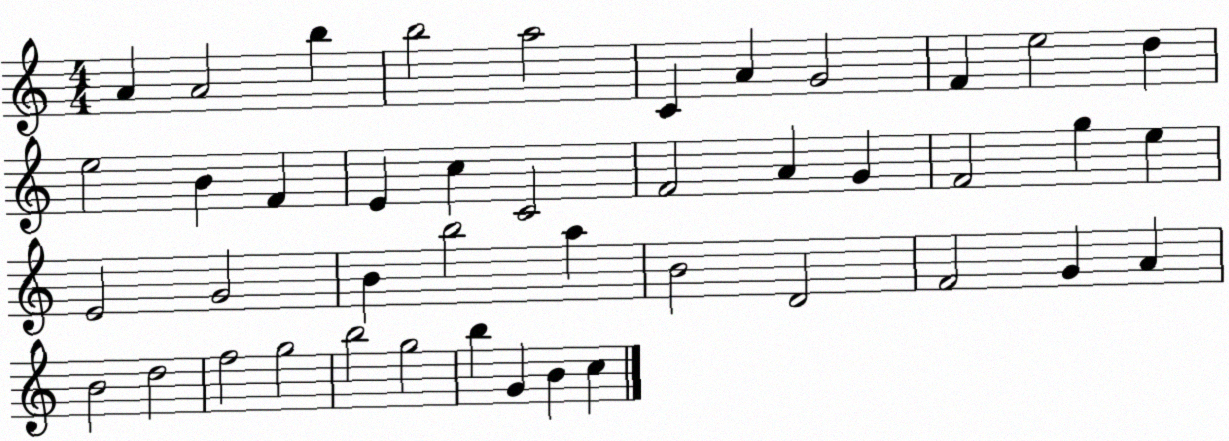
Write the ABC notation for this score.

X:1
T:
M:4/4
L:1/8
K:C
A2 A4 b2 | b4 a4 | C2 A2 G4 | F2 e4 d2 |
e4 B2 F2 | E2 c2 C4 | F4 A2 G2 | F4 g2 e2 |
E4 G4 | B2 b4 a2 | B4 D4 | F4 G2 A2 |
B4 d4 | f4 g4 | b4 g4 | b2 G2 B2 c2 |]